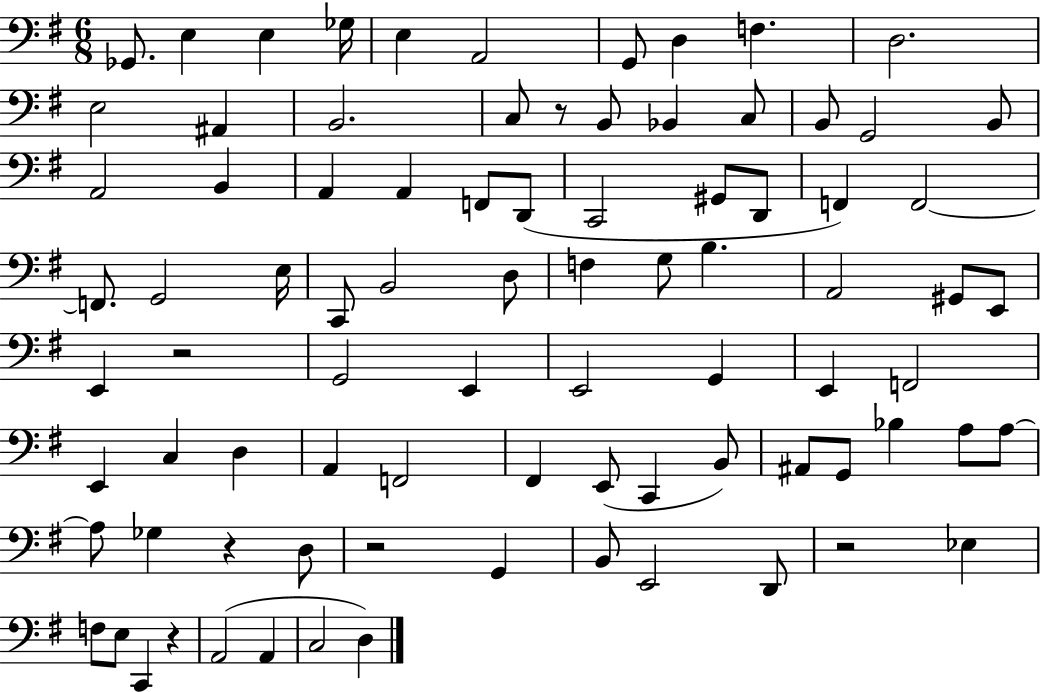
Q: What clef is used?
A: bass